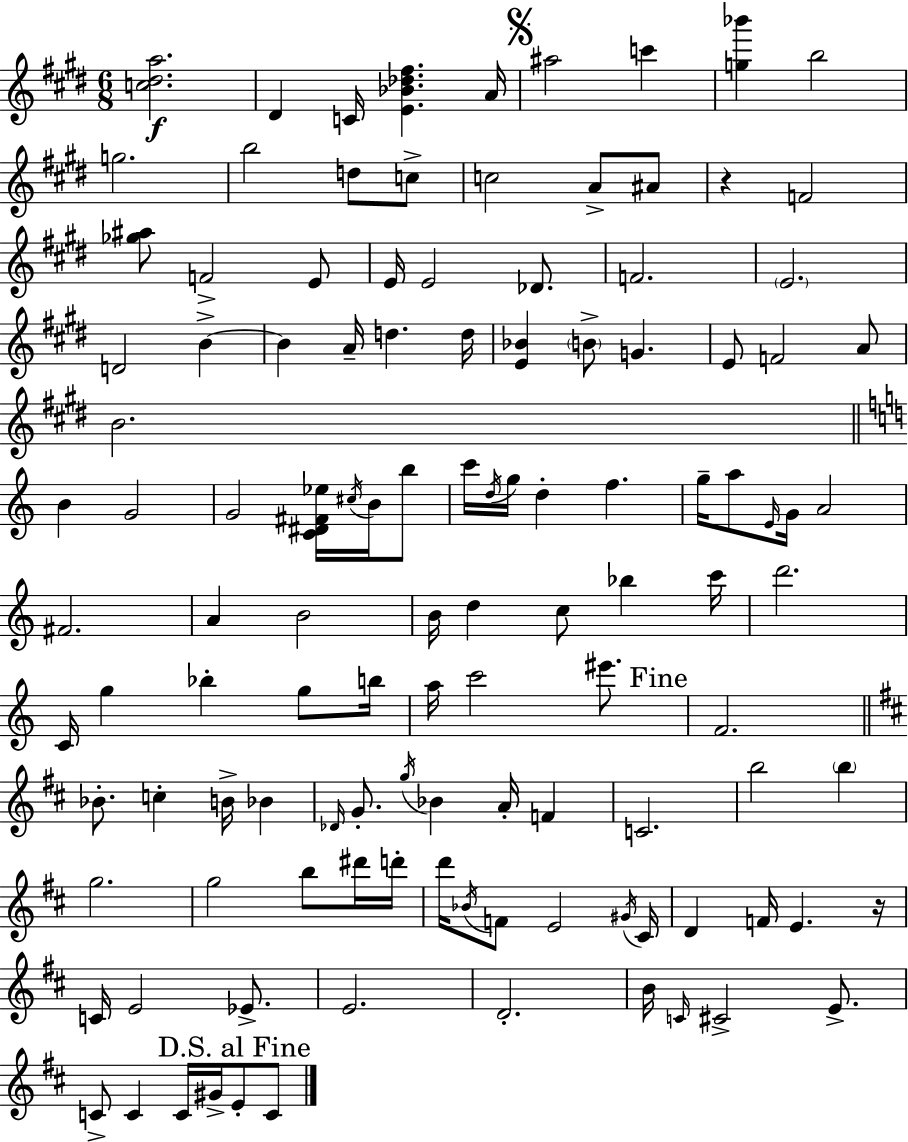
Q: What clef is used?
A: treble